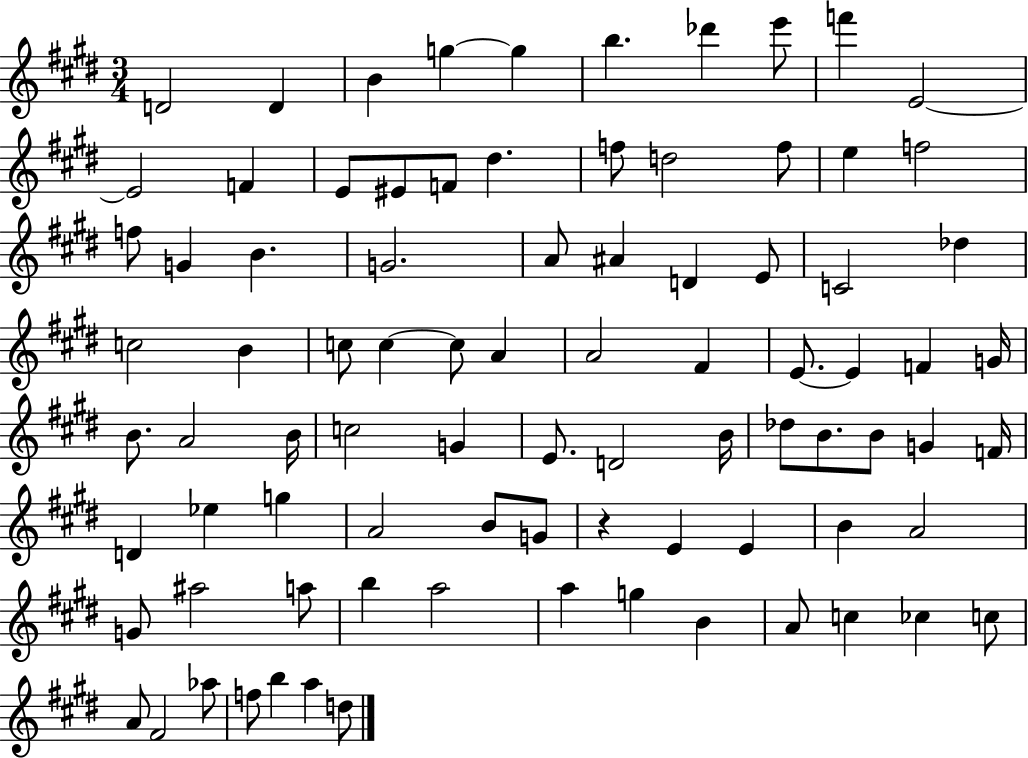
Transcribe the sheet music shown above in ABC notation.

X:1
T:
M:3/4
L:1/8
K:E
=D4 =D2 | B2 =g2- =g2 | b3 _d'2 e' | =f'2 E4- |
E4 =F2 | E ^E =F d3 | =f =d4 =f | e2 =f4 |
=f =G2 B3 | =G6 | A ^A2 =D2 E | =C4 _d2 |
=c4 B2 | =c =c2- =c A2 | A4 F2 | E3/2- E2 =F2 =G/2 |
B3/2 A4 B/2 | =c4 =G2 | E3/2 =D4 B/2 | _d B3/2 B =G2 =F/2 |
=D2 _e2 =g2 | A4 B =G | z2 E2 E2 | B2 A4 |
=G ^a4 =a | b2 a4 | a2 =g2 B2 | A =c2 _c2 =c |
A F4 _a | =f b2 a2 =d |]